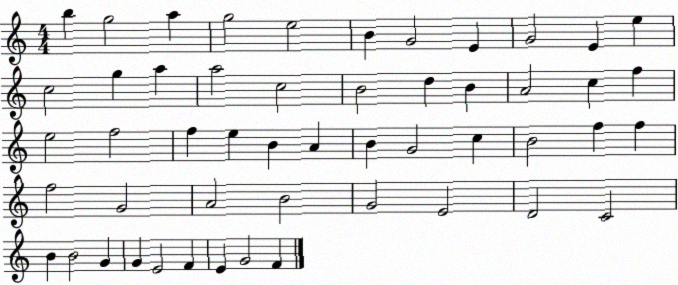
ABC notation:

X:1
T:
M:4/4
L:1/8
K:C
b2 g4 a2 | g4 e4 | B2 G4 E2 | G4 E2 e2 |
c4 g2 a2 | a4 c4 | B4 d2 B2 | A4 c2 f2 |
e4 f4 | f2 e2 B2 A2 | B2 G4 c2 | B4 f2 f2 |
f4 G4 | A4 B4 | G4 E4 | D4 C4 |
B2 B4 G2 | G2 E4 F2 | E2 G4 F2 |]